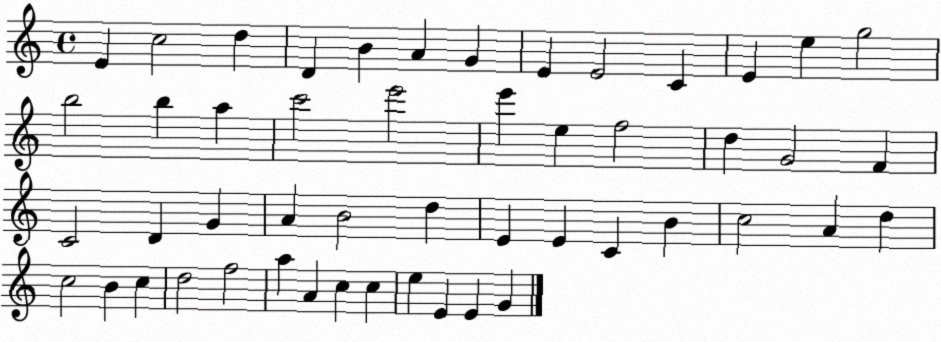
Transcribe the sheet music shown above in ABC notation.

X:1
T:
M:C
L:1/8
K:C
E2 c4 d2 | D2 B2 A2 G2 | E2 E4 C2 | E2 e2 g4 |
b4 b2 a2 | c'4 e'4 | e'2 e2 f4 | d2 G4 F2 |
C4 D2 G2 | A2 B4 d2 | E2 E2 C2 B2 | c4 A2 d2 |
c4 B2 c2 | d4 f4 | a2 A2 c2 c2 | e2 E2 E2 G2 |]